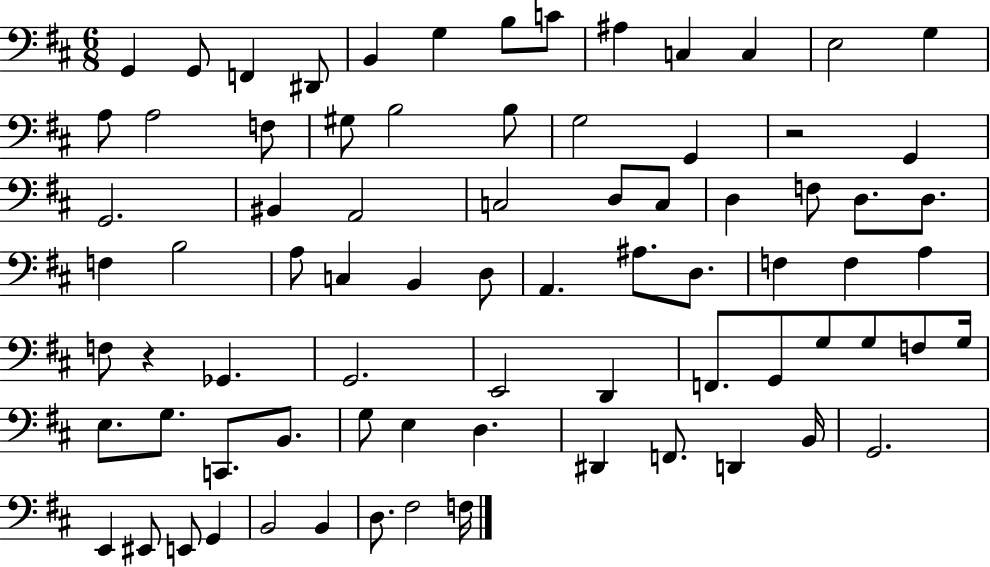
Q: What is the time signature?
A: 6/8